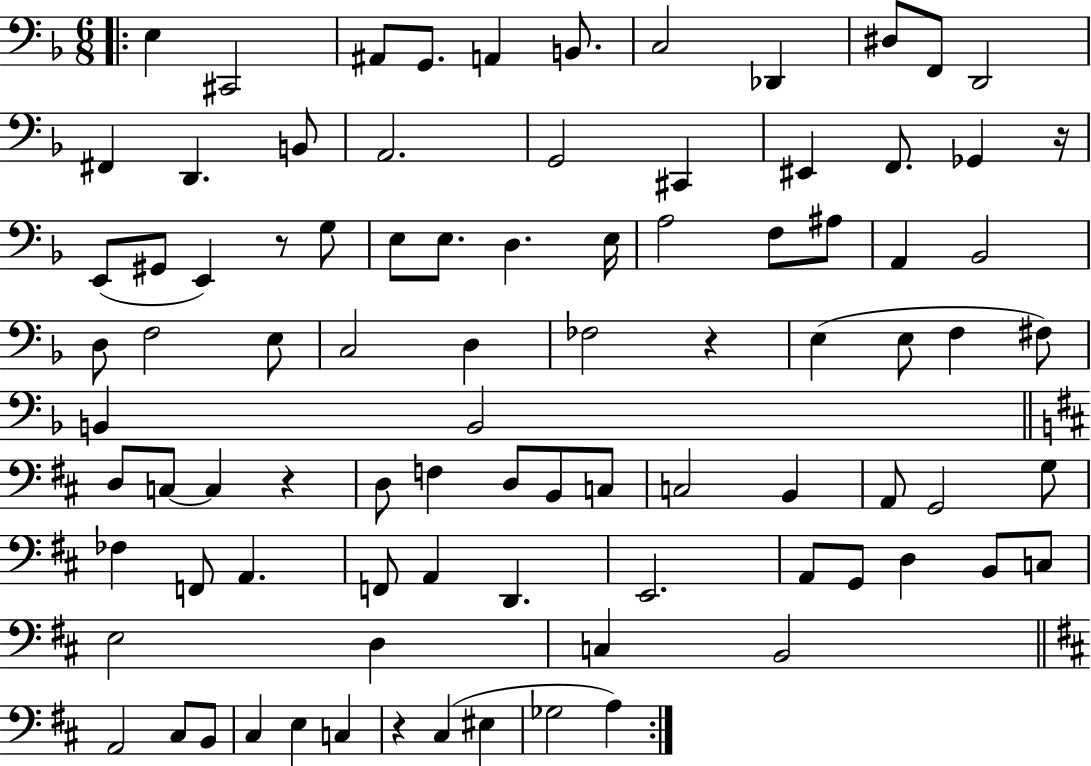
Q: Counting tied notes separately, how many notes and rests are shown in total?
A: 89